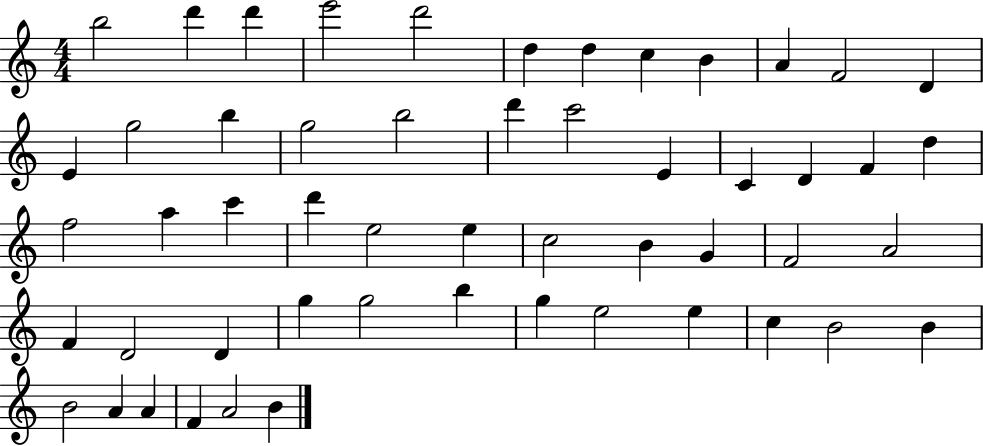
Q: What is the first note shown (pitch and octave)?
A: B5